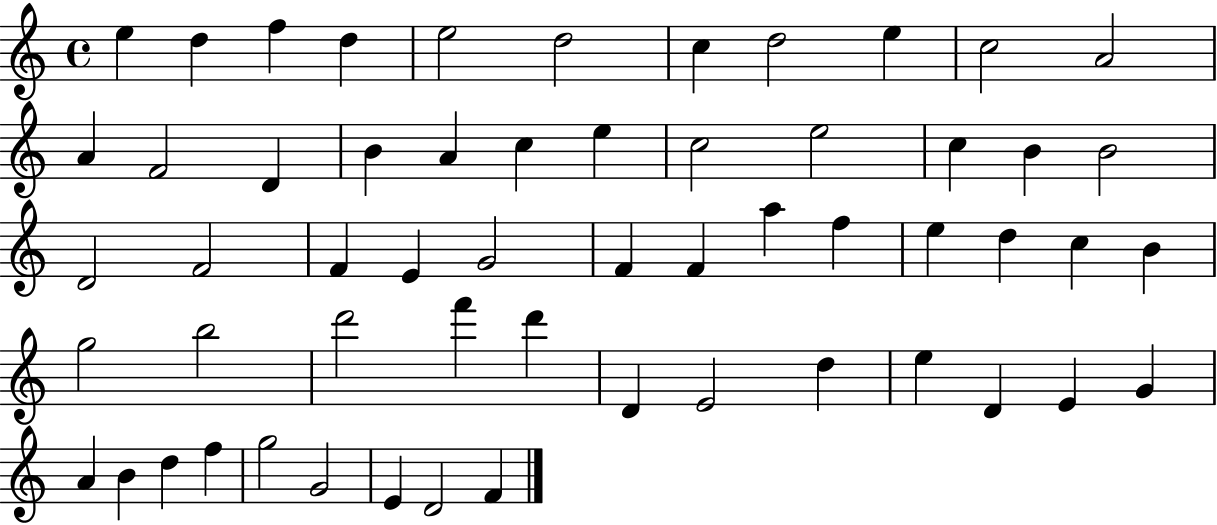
{
  \clef treble
  \time 4/4
  \defaultTimeSignature
  \key c \major
  e''4 d''4 f''4 d''4 | e''2 d''2 | c''4 d''2 e''4 | c''2 a'2 | \break a'4 f'2 d'4 | b'4 a'4 c''4 e''4 | c''2 e''2 | c''4 b'4 b'2 | \break d'2 f'2 | f'4 e'4 g'2 | f'4 f'4 a''4 f''4 | e''4 d''4 c''4 b'4 | \break g''2 b''2 | d'''2 f'''4 d'''4 | d'4 e'2 d''4 | e''4 d'4 e'4 g'4 | \break a'4 b'4 d''4 f''4 | g''2 g'2 | e'4 d'2 f'4 | \bar "|."
}